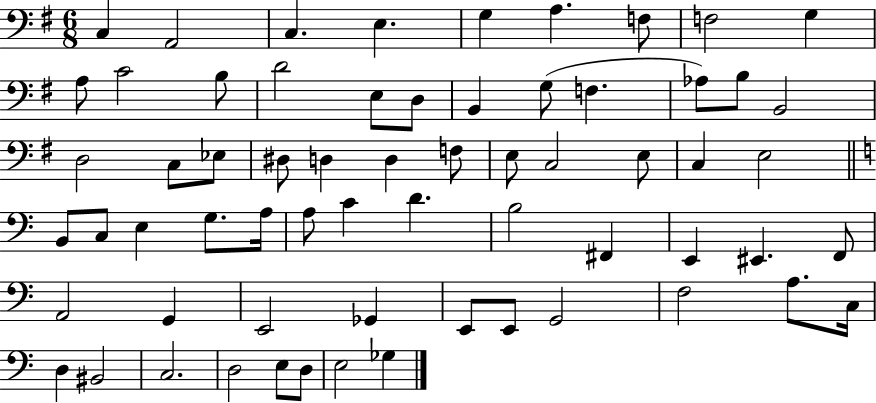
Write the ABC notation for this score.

X:1
T:
M:6/8
L:1/8
K:G clef=bass
C,2 A,,4 | C,3 E,3 | G,2 A,3 =F, | =F,4 G,2 |
A, C4 B, | D4 E, D, | B,,2 (G, =F,3 | _A,) B, B,,4 |
D,4 C, _E, | ^D, =D,2 =D,2 =F, | E, C,4 E, | C,2 E,4 ||
K:C clef=bass
B,, C, E,2 G,3/2 A,/2 | A, C2 D3 | B,4 ^F,,2 | E,,2 ^E,,3 F,, |
A,,4 G,,2 | E,,4 _G,,2 | E,, E,, G,,4 | F,4 A,3/2 C,/2 |
D,2 ^B,,4 | C,6 | D,4 E, D, | E,4 _G,2 |]